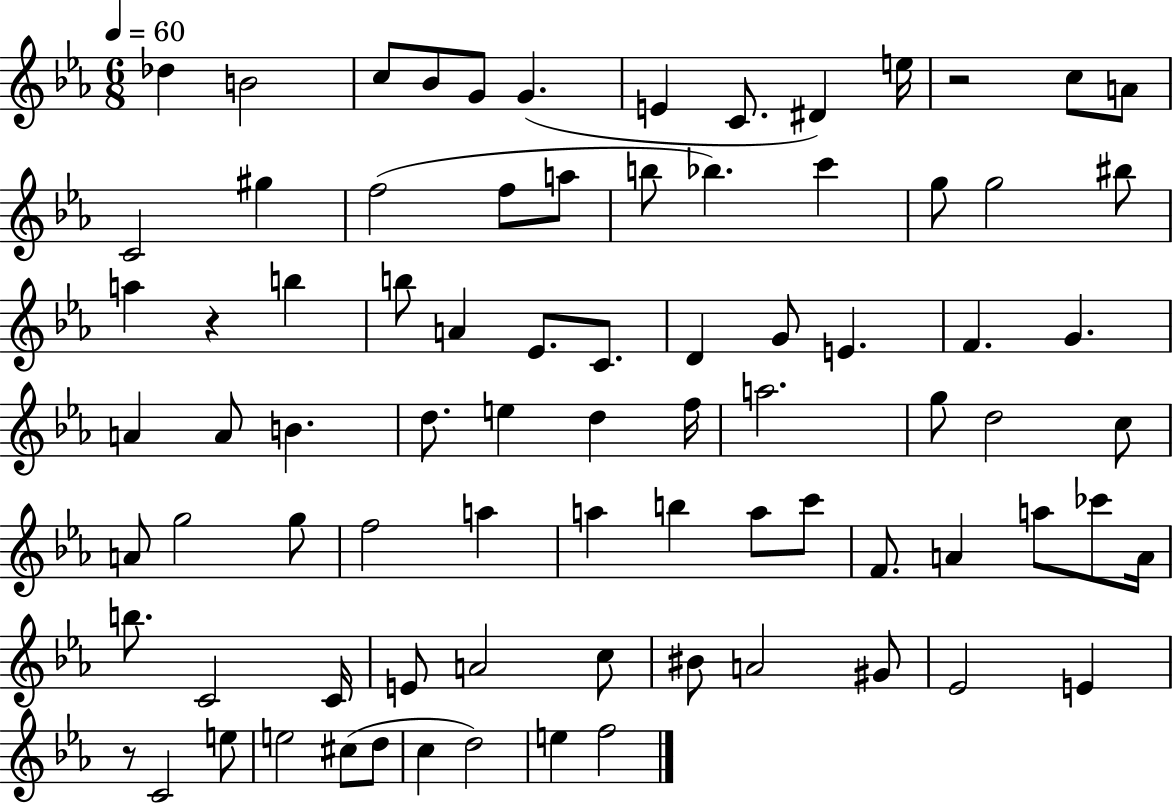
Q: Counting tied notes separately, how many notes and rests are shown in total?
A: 82